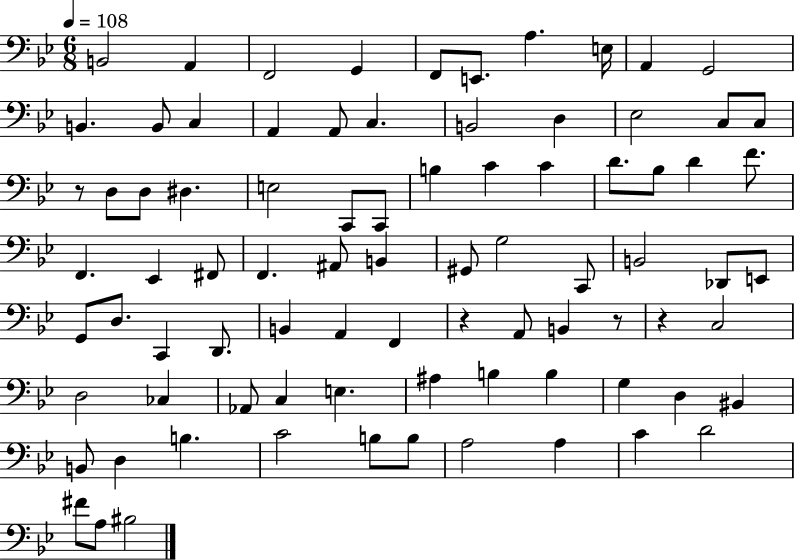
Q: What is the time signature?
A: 6/8